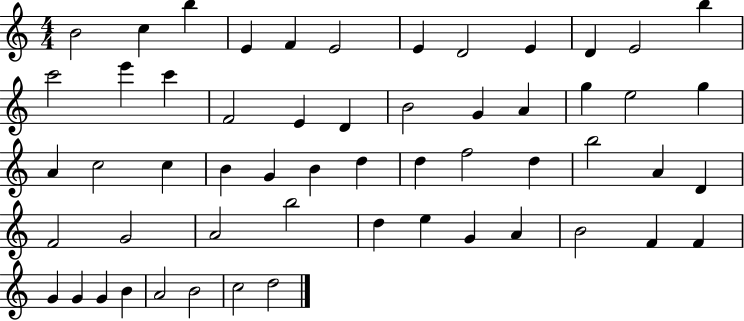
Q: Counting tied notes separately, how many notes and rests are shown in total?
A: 56